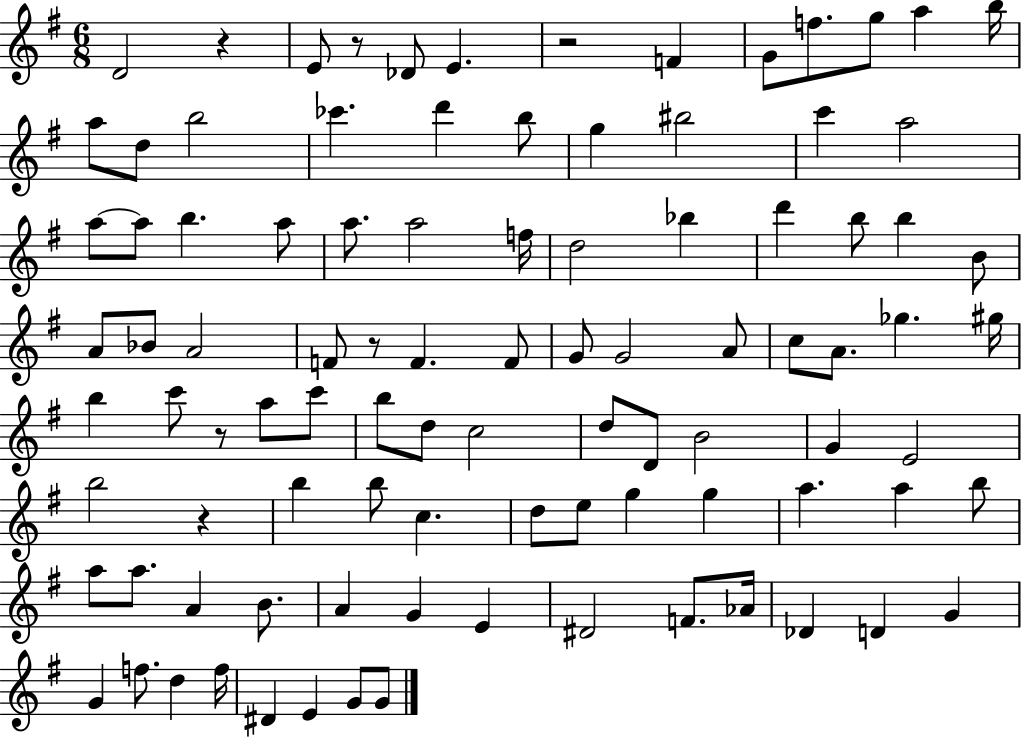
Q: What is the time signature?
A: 6/8